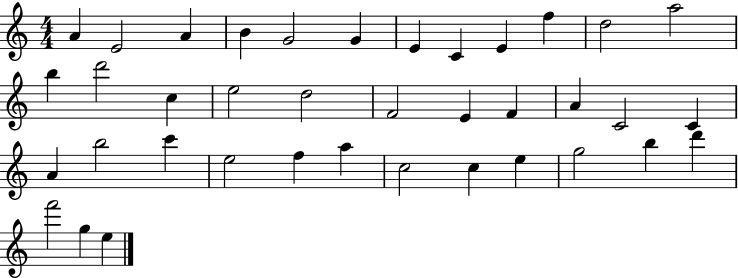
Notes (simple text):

A4/q E4/h A4/q B4/q G4/h G4/q E4/q C4/q E4/q F5/q D5/h A5/h B5/q D6/h C5/q E5/h D5/h F4/h E4/q F4/q A4/q C4/h C4/q A4/q B5/h C6/q E5/h F5/q A5/q C5/h C5/q E5/q G5/h B5/q D6/q F6/h G5/q E5/q